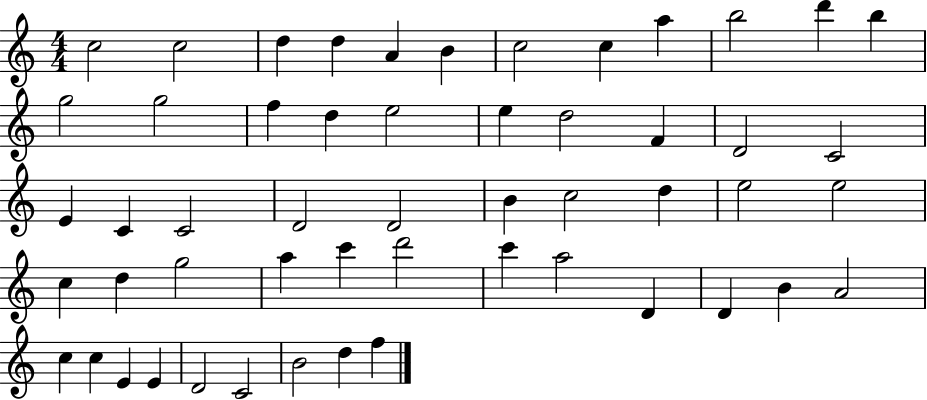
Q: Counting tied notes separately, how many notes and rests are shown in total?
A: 53